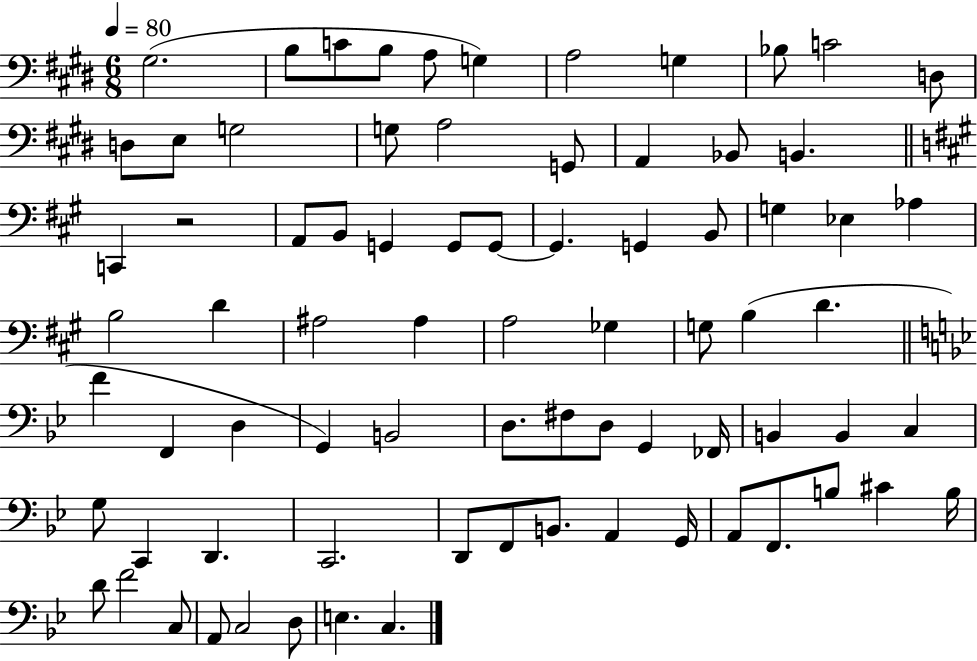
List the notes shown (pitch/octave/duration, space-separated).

G#3/h. B3/e C4/e B3/e A3/e G3/q A3/h G3/q Bb3/e C4/h D3/e D3/e E3/e G3/h G3/e A3/h G2/e A2/q Bb2/e B2/q. C2/q R/h A2/e B2/e G2/q G2/e G2/e G2/q. G2/q B2/e G3/q Eb3/q Ab3/q B3/h D4/q A#3/h A#3/q A3/h Gb3/q G3/e B3/q D4/q. F4/q F2/q D3/q G2/q B2/h D3/e. F#3/e D3/e G2/q Fb2/s B2/q B2/q C3/q G3/e C2/q D2/q. C2/h. D2/e F2/e B2/e. A2/q G2/s A2/e F2/e. B3/e C#4/q B3/s D4/e F4/h C3/e A2/e C3/h D3/e E3/q. C3/q.